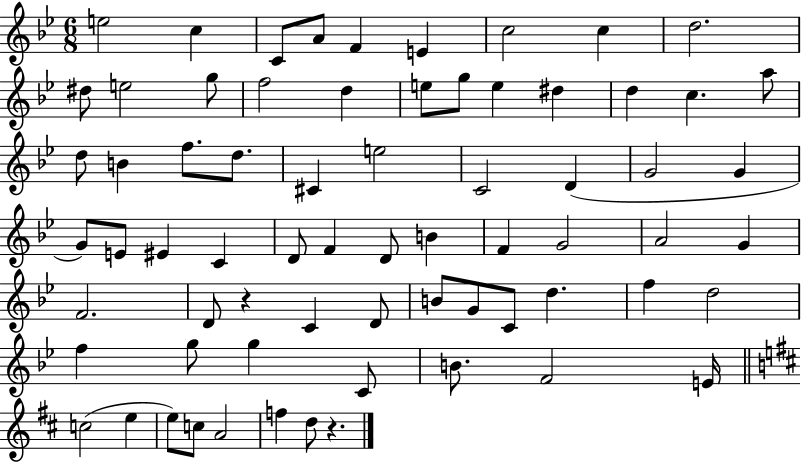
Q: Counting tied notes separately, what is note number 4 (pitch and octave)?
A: A4